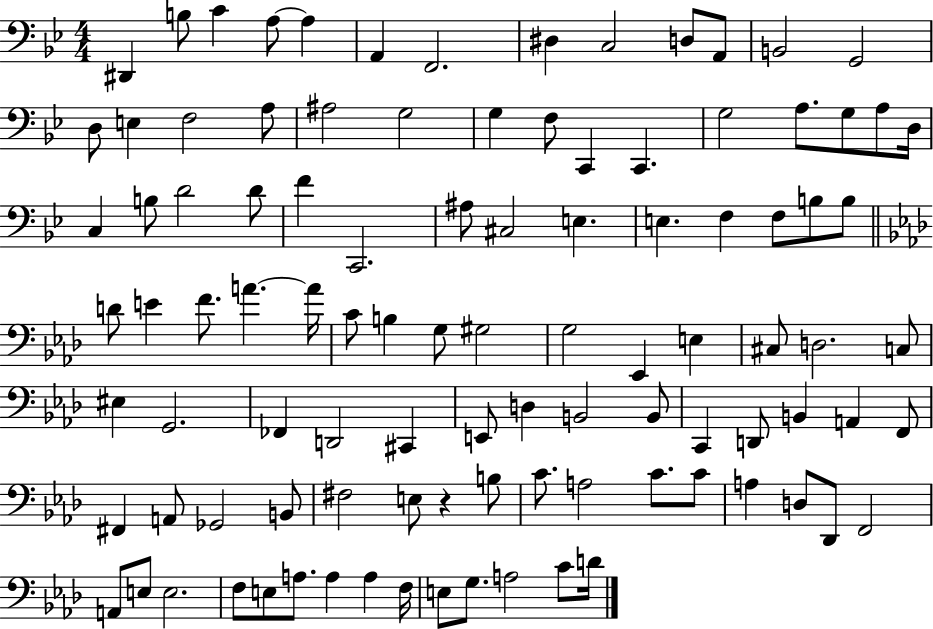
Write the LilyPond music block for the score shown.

{
  \clef bass
  \numericTimeSignature
  \time 4/4
  \key bes \major
  dis,4 b8 c'4 a8~ a4 | a,4 f,2. | dis4 c2 d8 a,8 | b,2 g,2 | \break d8 e4 f2 a8 | ais2 g2 | g4 f8 c,4 c,4. | g2 a8. g8 a8 d16 | \break c4 b8 d'2 d'8 | f'4 c,2. | ais8 cis2 e4. | e4. f4 f8 b8 b8 | \break \bar "||" \break \key aes \major d'8 e'4 f'8. a'4.~ a'16 | c'8 b4 g8 gis2 | g2 ees,4 e4 | cis8 d2. c8 | \break eis4 g,2. | fes,4 d,2 cis,4 | e,8 d4 b,2 b,8 | c,4 d,8 b,4 a,4 f,8 | \break fis,4 a,8 ges,2 b,8 | fis2 e8 r4 b8 | c'8. a2 c'8. c'8 | a4 d8 des,8 f,2 | \break a,8 e8 e2. | f8 e8 a8. a4 a4 f16 | e8 g8. a2 c'8 d'16 | \bar "|."
}